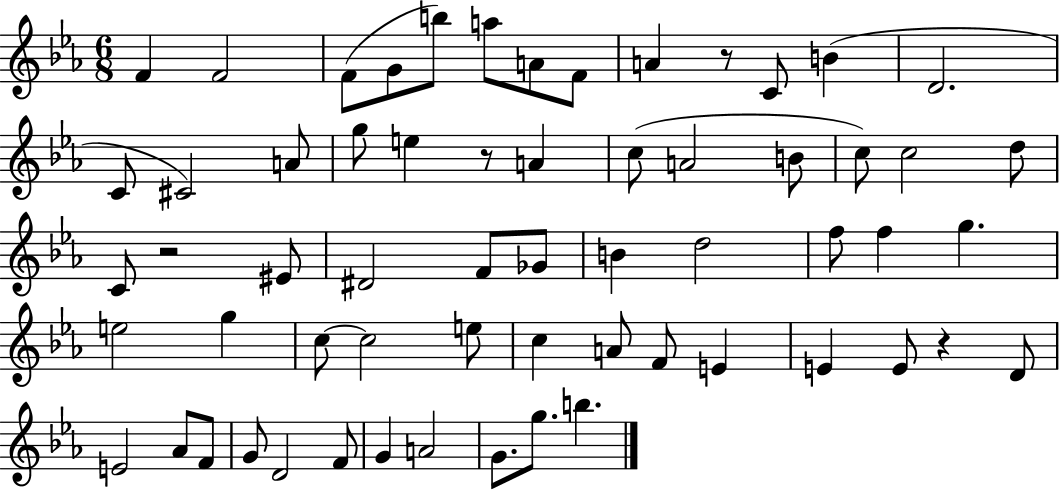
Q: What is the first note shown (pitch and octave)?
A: F4